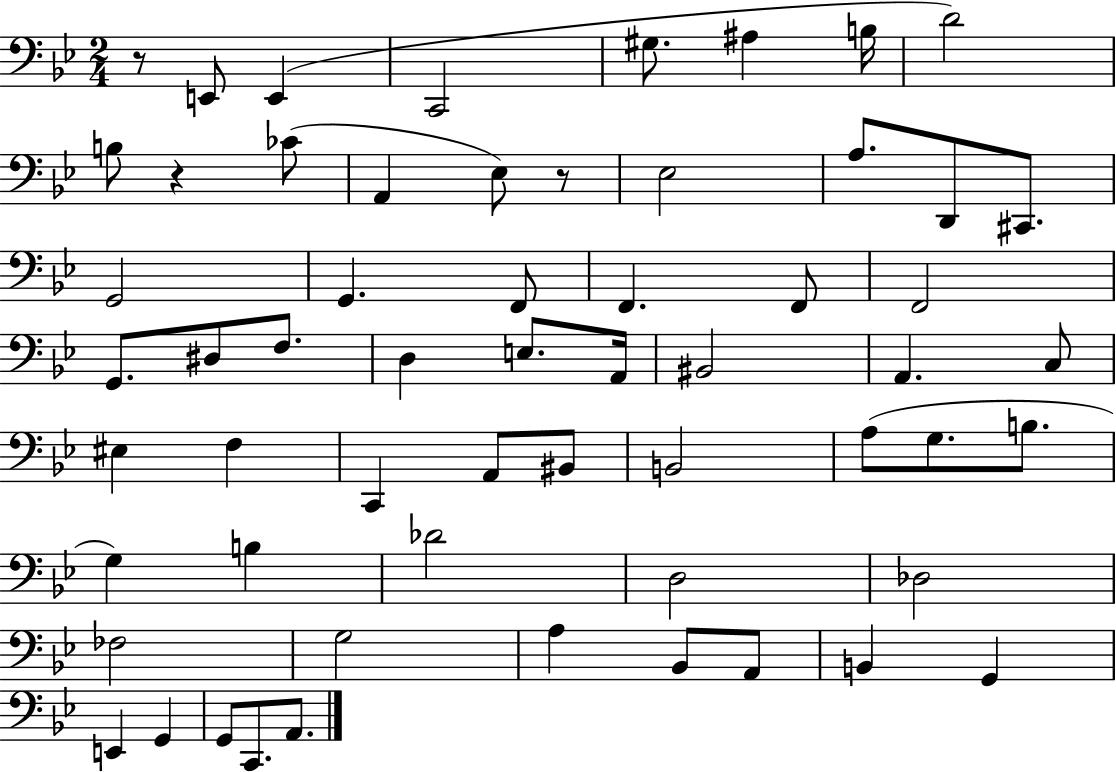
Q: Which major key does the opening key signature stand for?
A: Bb major